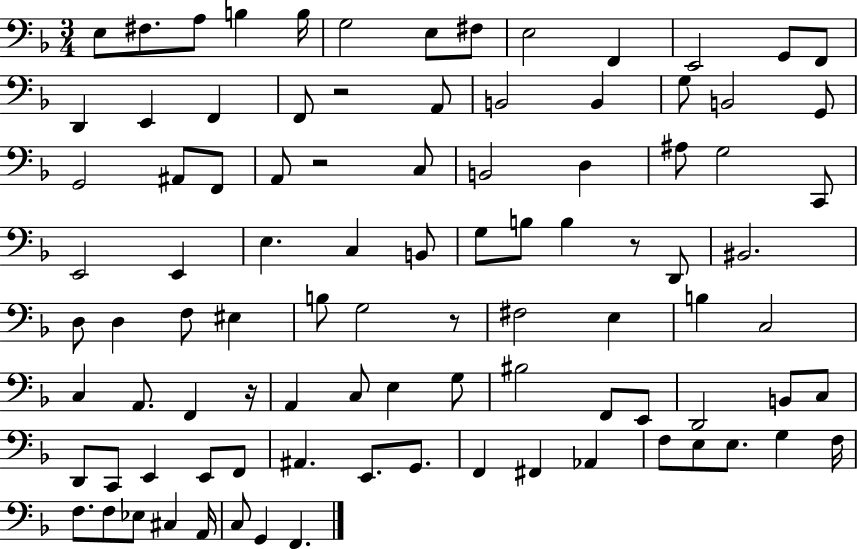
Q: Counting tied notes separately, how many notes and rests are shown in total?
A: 95